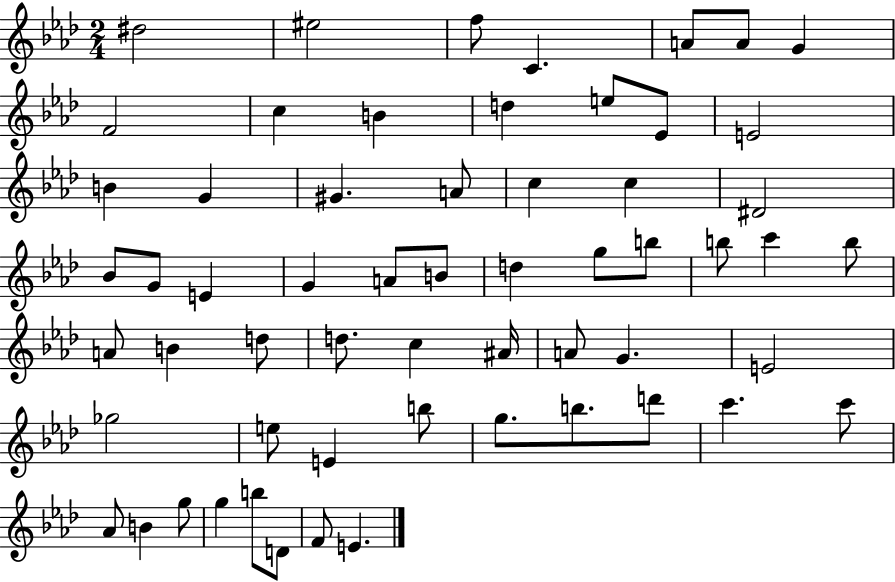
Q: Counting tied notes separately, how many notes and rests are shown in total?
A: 59